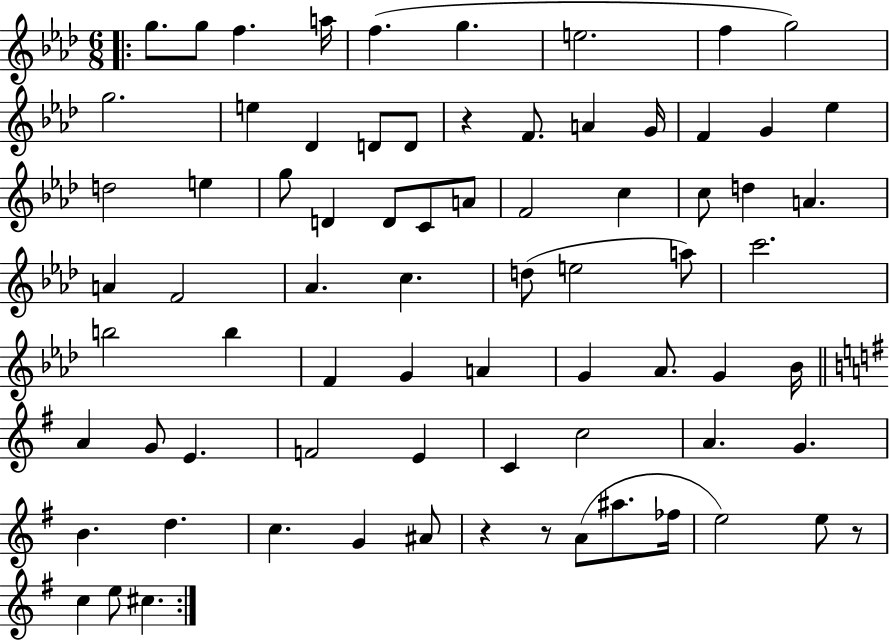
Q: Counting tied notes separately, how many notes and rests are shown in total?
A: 75